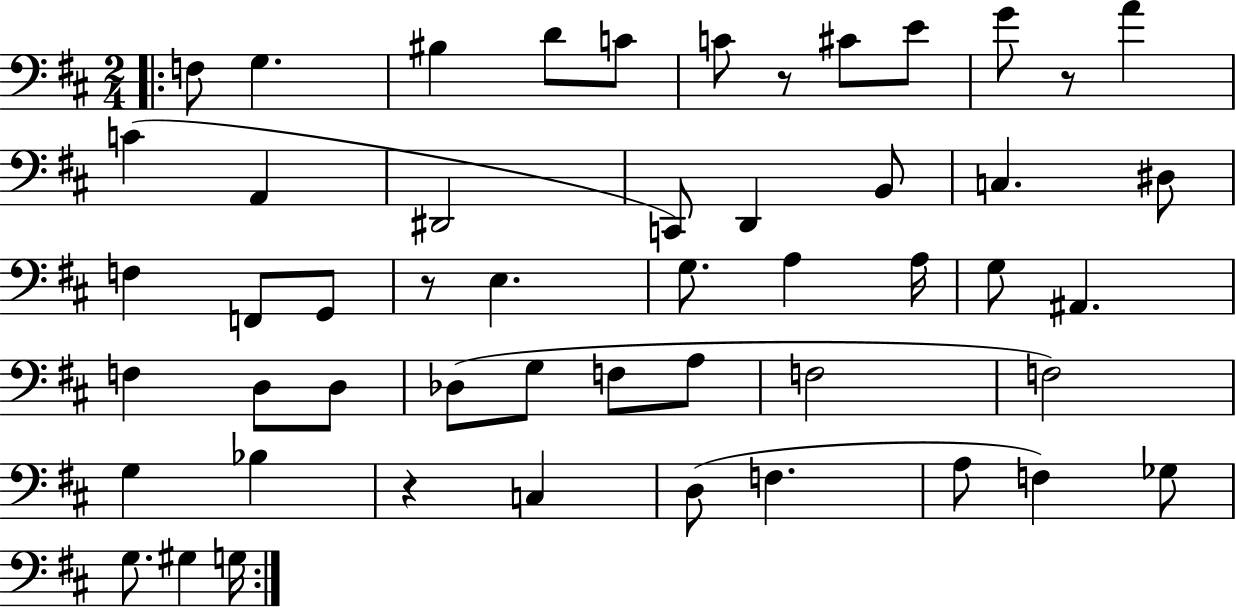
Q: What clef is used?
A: bass